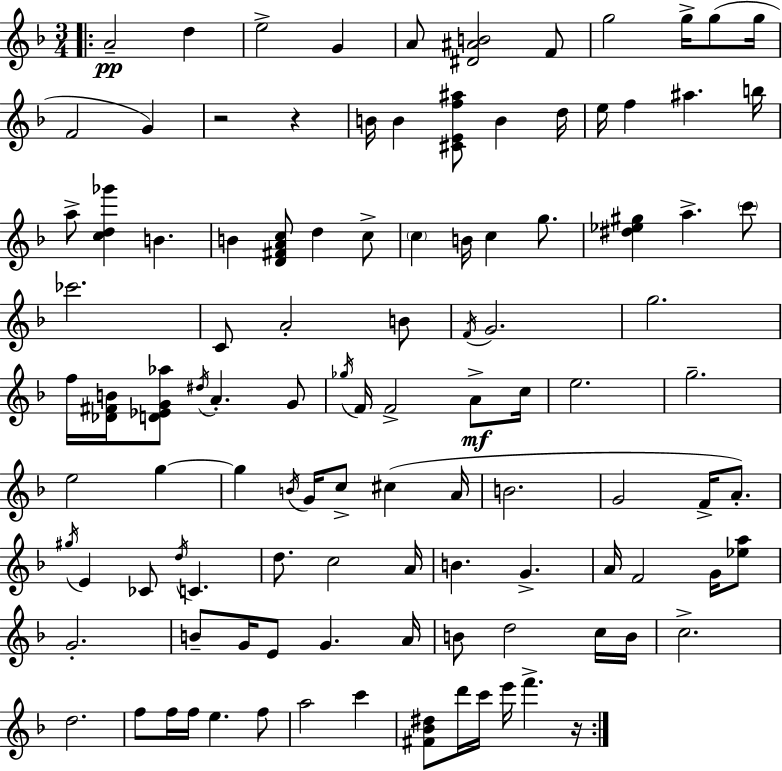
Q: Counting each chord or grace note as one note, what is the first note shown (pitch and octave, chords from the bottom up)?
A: A4